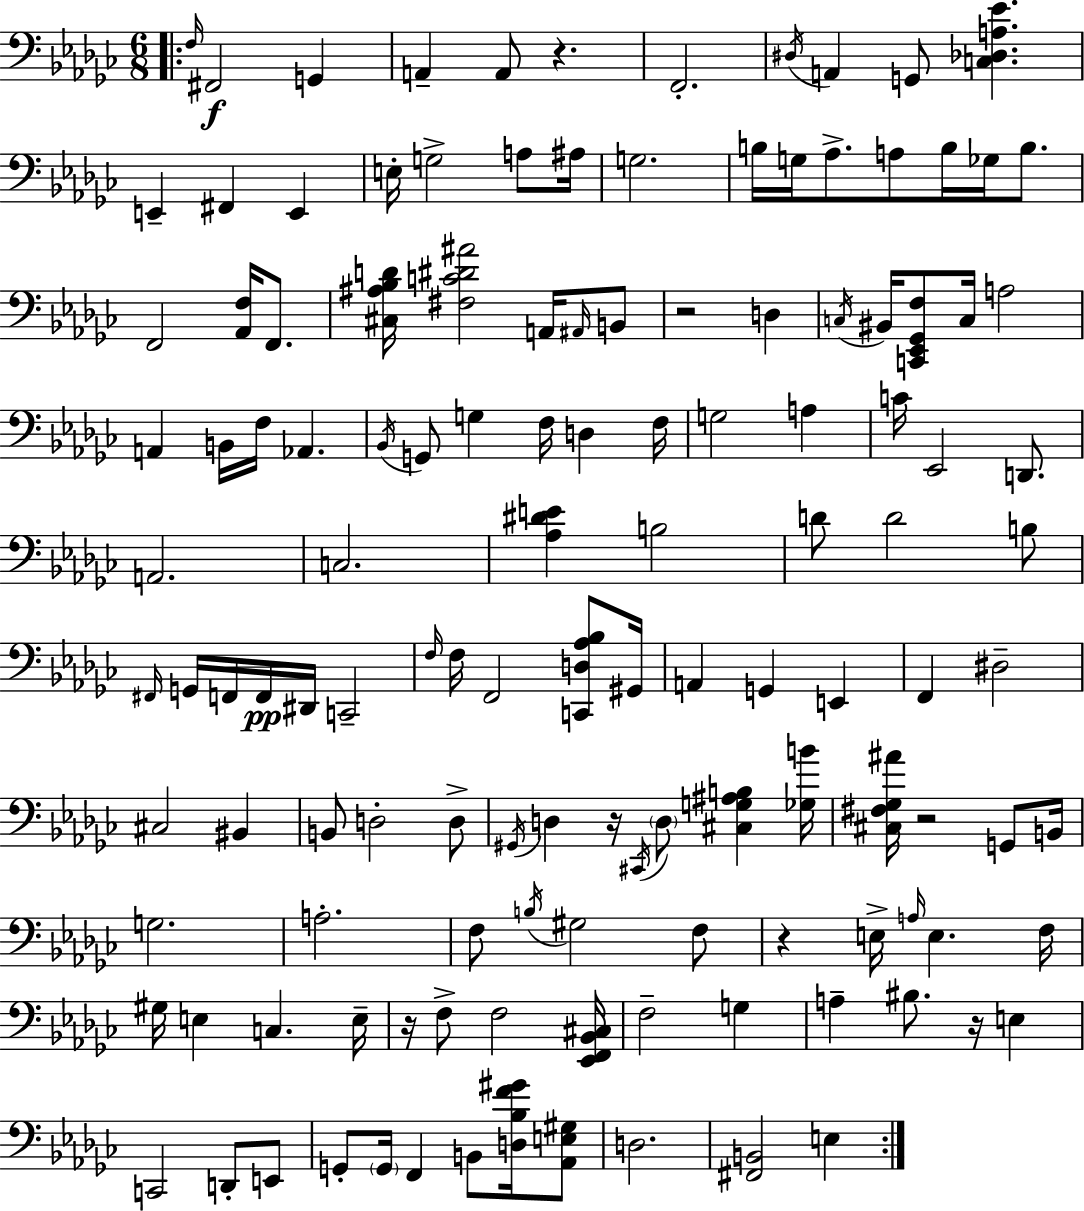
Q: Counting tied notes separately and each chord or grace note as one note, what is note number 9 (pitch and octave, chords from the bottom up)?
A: G2